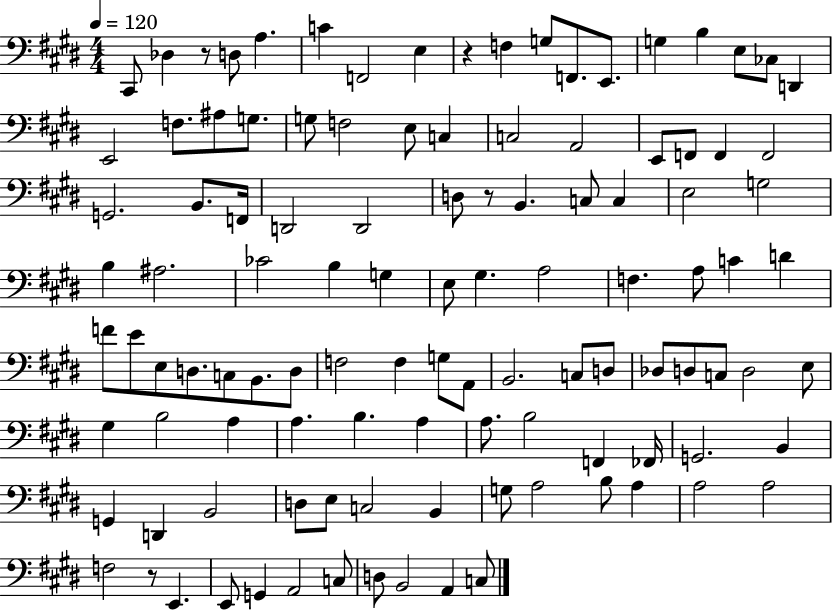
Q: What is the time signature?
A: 4/4